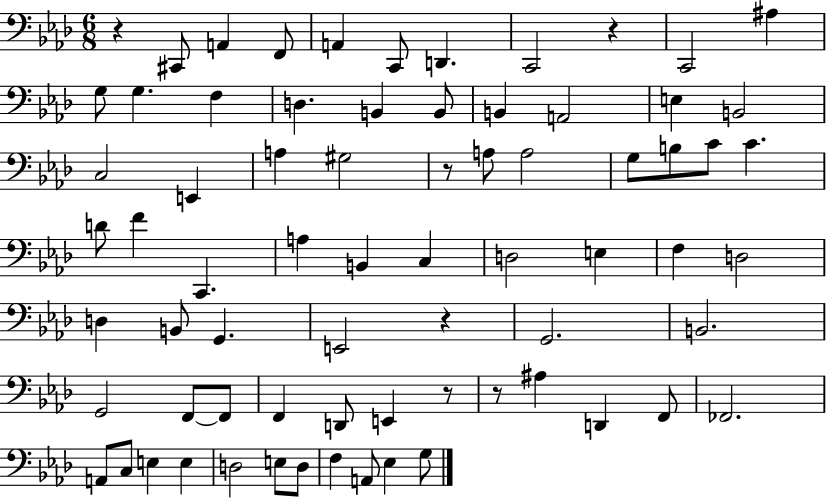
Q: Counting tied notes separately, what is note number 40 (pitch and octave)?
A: D3